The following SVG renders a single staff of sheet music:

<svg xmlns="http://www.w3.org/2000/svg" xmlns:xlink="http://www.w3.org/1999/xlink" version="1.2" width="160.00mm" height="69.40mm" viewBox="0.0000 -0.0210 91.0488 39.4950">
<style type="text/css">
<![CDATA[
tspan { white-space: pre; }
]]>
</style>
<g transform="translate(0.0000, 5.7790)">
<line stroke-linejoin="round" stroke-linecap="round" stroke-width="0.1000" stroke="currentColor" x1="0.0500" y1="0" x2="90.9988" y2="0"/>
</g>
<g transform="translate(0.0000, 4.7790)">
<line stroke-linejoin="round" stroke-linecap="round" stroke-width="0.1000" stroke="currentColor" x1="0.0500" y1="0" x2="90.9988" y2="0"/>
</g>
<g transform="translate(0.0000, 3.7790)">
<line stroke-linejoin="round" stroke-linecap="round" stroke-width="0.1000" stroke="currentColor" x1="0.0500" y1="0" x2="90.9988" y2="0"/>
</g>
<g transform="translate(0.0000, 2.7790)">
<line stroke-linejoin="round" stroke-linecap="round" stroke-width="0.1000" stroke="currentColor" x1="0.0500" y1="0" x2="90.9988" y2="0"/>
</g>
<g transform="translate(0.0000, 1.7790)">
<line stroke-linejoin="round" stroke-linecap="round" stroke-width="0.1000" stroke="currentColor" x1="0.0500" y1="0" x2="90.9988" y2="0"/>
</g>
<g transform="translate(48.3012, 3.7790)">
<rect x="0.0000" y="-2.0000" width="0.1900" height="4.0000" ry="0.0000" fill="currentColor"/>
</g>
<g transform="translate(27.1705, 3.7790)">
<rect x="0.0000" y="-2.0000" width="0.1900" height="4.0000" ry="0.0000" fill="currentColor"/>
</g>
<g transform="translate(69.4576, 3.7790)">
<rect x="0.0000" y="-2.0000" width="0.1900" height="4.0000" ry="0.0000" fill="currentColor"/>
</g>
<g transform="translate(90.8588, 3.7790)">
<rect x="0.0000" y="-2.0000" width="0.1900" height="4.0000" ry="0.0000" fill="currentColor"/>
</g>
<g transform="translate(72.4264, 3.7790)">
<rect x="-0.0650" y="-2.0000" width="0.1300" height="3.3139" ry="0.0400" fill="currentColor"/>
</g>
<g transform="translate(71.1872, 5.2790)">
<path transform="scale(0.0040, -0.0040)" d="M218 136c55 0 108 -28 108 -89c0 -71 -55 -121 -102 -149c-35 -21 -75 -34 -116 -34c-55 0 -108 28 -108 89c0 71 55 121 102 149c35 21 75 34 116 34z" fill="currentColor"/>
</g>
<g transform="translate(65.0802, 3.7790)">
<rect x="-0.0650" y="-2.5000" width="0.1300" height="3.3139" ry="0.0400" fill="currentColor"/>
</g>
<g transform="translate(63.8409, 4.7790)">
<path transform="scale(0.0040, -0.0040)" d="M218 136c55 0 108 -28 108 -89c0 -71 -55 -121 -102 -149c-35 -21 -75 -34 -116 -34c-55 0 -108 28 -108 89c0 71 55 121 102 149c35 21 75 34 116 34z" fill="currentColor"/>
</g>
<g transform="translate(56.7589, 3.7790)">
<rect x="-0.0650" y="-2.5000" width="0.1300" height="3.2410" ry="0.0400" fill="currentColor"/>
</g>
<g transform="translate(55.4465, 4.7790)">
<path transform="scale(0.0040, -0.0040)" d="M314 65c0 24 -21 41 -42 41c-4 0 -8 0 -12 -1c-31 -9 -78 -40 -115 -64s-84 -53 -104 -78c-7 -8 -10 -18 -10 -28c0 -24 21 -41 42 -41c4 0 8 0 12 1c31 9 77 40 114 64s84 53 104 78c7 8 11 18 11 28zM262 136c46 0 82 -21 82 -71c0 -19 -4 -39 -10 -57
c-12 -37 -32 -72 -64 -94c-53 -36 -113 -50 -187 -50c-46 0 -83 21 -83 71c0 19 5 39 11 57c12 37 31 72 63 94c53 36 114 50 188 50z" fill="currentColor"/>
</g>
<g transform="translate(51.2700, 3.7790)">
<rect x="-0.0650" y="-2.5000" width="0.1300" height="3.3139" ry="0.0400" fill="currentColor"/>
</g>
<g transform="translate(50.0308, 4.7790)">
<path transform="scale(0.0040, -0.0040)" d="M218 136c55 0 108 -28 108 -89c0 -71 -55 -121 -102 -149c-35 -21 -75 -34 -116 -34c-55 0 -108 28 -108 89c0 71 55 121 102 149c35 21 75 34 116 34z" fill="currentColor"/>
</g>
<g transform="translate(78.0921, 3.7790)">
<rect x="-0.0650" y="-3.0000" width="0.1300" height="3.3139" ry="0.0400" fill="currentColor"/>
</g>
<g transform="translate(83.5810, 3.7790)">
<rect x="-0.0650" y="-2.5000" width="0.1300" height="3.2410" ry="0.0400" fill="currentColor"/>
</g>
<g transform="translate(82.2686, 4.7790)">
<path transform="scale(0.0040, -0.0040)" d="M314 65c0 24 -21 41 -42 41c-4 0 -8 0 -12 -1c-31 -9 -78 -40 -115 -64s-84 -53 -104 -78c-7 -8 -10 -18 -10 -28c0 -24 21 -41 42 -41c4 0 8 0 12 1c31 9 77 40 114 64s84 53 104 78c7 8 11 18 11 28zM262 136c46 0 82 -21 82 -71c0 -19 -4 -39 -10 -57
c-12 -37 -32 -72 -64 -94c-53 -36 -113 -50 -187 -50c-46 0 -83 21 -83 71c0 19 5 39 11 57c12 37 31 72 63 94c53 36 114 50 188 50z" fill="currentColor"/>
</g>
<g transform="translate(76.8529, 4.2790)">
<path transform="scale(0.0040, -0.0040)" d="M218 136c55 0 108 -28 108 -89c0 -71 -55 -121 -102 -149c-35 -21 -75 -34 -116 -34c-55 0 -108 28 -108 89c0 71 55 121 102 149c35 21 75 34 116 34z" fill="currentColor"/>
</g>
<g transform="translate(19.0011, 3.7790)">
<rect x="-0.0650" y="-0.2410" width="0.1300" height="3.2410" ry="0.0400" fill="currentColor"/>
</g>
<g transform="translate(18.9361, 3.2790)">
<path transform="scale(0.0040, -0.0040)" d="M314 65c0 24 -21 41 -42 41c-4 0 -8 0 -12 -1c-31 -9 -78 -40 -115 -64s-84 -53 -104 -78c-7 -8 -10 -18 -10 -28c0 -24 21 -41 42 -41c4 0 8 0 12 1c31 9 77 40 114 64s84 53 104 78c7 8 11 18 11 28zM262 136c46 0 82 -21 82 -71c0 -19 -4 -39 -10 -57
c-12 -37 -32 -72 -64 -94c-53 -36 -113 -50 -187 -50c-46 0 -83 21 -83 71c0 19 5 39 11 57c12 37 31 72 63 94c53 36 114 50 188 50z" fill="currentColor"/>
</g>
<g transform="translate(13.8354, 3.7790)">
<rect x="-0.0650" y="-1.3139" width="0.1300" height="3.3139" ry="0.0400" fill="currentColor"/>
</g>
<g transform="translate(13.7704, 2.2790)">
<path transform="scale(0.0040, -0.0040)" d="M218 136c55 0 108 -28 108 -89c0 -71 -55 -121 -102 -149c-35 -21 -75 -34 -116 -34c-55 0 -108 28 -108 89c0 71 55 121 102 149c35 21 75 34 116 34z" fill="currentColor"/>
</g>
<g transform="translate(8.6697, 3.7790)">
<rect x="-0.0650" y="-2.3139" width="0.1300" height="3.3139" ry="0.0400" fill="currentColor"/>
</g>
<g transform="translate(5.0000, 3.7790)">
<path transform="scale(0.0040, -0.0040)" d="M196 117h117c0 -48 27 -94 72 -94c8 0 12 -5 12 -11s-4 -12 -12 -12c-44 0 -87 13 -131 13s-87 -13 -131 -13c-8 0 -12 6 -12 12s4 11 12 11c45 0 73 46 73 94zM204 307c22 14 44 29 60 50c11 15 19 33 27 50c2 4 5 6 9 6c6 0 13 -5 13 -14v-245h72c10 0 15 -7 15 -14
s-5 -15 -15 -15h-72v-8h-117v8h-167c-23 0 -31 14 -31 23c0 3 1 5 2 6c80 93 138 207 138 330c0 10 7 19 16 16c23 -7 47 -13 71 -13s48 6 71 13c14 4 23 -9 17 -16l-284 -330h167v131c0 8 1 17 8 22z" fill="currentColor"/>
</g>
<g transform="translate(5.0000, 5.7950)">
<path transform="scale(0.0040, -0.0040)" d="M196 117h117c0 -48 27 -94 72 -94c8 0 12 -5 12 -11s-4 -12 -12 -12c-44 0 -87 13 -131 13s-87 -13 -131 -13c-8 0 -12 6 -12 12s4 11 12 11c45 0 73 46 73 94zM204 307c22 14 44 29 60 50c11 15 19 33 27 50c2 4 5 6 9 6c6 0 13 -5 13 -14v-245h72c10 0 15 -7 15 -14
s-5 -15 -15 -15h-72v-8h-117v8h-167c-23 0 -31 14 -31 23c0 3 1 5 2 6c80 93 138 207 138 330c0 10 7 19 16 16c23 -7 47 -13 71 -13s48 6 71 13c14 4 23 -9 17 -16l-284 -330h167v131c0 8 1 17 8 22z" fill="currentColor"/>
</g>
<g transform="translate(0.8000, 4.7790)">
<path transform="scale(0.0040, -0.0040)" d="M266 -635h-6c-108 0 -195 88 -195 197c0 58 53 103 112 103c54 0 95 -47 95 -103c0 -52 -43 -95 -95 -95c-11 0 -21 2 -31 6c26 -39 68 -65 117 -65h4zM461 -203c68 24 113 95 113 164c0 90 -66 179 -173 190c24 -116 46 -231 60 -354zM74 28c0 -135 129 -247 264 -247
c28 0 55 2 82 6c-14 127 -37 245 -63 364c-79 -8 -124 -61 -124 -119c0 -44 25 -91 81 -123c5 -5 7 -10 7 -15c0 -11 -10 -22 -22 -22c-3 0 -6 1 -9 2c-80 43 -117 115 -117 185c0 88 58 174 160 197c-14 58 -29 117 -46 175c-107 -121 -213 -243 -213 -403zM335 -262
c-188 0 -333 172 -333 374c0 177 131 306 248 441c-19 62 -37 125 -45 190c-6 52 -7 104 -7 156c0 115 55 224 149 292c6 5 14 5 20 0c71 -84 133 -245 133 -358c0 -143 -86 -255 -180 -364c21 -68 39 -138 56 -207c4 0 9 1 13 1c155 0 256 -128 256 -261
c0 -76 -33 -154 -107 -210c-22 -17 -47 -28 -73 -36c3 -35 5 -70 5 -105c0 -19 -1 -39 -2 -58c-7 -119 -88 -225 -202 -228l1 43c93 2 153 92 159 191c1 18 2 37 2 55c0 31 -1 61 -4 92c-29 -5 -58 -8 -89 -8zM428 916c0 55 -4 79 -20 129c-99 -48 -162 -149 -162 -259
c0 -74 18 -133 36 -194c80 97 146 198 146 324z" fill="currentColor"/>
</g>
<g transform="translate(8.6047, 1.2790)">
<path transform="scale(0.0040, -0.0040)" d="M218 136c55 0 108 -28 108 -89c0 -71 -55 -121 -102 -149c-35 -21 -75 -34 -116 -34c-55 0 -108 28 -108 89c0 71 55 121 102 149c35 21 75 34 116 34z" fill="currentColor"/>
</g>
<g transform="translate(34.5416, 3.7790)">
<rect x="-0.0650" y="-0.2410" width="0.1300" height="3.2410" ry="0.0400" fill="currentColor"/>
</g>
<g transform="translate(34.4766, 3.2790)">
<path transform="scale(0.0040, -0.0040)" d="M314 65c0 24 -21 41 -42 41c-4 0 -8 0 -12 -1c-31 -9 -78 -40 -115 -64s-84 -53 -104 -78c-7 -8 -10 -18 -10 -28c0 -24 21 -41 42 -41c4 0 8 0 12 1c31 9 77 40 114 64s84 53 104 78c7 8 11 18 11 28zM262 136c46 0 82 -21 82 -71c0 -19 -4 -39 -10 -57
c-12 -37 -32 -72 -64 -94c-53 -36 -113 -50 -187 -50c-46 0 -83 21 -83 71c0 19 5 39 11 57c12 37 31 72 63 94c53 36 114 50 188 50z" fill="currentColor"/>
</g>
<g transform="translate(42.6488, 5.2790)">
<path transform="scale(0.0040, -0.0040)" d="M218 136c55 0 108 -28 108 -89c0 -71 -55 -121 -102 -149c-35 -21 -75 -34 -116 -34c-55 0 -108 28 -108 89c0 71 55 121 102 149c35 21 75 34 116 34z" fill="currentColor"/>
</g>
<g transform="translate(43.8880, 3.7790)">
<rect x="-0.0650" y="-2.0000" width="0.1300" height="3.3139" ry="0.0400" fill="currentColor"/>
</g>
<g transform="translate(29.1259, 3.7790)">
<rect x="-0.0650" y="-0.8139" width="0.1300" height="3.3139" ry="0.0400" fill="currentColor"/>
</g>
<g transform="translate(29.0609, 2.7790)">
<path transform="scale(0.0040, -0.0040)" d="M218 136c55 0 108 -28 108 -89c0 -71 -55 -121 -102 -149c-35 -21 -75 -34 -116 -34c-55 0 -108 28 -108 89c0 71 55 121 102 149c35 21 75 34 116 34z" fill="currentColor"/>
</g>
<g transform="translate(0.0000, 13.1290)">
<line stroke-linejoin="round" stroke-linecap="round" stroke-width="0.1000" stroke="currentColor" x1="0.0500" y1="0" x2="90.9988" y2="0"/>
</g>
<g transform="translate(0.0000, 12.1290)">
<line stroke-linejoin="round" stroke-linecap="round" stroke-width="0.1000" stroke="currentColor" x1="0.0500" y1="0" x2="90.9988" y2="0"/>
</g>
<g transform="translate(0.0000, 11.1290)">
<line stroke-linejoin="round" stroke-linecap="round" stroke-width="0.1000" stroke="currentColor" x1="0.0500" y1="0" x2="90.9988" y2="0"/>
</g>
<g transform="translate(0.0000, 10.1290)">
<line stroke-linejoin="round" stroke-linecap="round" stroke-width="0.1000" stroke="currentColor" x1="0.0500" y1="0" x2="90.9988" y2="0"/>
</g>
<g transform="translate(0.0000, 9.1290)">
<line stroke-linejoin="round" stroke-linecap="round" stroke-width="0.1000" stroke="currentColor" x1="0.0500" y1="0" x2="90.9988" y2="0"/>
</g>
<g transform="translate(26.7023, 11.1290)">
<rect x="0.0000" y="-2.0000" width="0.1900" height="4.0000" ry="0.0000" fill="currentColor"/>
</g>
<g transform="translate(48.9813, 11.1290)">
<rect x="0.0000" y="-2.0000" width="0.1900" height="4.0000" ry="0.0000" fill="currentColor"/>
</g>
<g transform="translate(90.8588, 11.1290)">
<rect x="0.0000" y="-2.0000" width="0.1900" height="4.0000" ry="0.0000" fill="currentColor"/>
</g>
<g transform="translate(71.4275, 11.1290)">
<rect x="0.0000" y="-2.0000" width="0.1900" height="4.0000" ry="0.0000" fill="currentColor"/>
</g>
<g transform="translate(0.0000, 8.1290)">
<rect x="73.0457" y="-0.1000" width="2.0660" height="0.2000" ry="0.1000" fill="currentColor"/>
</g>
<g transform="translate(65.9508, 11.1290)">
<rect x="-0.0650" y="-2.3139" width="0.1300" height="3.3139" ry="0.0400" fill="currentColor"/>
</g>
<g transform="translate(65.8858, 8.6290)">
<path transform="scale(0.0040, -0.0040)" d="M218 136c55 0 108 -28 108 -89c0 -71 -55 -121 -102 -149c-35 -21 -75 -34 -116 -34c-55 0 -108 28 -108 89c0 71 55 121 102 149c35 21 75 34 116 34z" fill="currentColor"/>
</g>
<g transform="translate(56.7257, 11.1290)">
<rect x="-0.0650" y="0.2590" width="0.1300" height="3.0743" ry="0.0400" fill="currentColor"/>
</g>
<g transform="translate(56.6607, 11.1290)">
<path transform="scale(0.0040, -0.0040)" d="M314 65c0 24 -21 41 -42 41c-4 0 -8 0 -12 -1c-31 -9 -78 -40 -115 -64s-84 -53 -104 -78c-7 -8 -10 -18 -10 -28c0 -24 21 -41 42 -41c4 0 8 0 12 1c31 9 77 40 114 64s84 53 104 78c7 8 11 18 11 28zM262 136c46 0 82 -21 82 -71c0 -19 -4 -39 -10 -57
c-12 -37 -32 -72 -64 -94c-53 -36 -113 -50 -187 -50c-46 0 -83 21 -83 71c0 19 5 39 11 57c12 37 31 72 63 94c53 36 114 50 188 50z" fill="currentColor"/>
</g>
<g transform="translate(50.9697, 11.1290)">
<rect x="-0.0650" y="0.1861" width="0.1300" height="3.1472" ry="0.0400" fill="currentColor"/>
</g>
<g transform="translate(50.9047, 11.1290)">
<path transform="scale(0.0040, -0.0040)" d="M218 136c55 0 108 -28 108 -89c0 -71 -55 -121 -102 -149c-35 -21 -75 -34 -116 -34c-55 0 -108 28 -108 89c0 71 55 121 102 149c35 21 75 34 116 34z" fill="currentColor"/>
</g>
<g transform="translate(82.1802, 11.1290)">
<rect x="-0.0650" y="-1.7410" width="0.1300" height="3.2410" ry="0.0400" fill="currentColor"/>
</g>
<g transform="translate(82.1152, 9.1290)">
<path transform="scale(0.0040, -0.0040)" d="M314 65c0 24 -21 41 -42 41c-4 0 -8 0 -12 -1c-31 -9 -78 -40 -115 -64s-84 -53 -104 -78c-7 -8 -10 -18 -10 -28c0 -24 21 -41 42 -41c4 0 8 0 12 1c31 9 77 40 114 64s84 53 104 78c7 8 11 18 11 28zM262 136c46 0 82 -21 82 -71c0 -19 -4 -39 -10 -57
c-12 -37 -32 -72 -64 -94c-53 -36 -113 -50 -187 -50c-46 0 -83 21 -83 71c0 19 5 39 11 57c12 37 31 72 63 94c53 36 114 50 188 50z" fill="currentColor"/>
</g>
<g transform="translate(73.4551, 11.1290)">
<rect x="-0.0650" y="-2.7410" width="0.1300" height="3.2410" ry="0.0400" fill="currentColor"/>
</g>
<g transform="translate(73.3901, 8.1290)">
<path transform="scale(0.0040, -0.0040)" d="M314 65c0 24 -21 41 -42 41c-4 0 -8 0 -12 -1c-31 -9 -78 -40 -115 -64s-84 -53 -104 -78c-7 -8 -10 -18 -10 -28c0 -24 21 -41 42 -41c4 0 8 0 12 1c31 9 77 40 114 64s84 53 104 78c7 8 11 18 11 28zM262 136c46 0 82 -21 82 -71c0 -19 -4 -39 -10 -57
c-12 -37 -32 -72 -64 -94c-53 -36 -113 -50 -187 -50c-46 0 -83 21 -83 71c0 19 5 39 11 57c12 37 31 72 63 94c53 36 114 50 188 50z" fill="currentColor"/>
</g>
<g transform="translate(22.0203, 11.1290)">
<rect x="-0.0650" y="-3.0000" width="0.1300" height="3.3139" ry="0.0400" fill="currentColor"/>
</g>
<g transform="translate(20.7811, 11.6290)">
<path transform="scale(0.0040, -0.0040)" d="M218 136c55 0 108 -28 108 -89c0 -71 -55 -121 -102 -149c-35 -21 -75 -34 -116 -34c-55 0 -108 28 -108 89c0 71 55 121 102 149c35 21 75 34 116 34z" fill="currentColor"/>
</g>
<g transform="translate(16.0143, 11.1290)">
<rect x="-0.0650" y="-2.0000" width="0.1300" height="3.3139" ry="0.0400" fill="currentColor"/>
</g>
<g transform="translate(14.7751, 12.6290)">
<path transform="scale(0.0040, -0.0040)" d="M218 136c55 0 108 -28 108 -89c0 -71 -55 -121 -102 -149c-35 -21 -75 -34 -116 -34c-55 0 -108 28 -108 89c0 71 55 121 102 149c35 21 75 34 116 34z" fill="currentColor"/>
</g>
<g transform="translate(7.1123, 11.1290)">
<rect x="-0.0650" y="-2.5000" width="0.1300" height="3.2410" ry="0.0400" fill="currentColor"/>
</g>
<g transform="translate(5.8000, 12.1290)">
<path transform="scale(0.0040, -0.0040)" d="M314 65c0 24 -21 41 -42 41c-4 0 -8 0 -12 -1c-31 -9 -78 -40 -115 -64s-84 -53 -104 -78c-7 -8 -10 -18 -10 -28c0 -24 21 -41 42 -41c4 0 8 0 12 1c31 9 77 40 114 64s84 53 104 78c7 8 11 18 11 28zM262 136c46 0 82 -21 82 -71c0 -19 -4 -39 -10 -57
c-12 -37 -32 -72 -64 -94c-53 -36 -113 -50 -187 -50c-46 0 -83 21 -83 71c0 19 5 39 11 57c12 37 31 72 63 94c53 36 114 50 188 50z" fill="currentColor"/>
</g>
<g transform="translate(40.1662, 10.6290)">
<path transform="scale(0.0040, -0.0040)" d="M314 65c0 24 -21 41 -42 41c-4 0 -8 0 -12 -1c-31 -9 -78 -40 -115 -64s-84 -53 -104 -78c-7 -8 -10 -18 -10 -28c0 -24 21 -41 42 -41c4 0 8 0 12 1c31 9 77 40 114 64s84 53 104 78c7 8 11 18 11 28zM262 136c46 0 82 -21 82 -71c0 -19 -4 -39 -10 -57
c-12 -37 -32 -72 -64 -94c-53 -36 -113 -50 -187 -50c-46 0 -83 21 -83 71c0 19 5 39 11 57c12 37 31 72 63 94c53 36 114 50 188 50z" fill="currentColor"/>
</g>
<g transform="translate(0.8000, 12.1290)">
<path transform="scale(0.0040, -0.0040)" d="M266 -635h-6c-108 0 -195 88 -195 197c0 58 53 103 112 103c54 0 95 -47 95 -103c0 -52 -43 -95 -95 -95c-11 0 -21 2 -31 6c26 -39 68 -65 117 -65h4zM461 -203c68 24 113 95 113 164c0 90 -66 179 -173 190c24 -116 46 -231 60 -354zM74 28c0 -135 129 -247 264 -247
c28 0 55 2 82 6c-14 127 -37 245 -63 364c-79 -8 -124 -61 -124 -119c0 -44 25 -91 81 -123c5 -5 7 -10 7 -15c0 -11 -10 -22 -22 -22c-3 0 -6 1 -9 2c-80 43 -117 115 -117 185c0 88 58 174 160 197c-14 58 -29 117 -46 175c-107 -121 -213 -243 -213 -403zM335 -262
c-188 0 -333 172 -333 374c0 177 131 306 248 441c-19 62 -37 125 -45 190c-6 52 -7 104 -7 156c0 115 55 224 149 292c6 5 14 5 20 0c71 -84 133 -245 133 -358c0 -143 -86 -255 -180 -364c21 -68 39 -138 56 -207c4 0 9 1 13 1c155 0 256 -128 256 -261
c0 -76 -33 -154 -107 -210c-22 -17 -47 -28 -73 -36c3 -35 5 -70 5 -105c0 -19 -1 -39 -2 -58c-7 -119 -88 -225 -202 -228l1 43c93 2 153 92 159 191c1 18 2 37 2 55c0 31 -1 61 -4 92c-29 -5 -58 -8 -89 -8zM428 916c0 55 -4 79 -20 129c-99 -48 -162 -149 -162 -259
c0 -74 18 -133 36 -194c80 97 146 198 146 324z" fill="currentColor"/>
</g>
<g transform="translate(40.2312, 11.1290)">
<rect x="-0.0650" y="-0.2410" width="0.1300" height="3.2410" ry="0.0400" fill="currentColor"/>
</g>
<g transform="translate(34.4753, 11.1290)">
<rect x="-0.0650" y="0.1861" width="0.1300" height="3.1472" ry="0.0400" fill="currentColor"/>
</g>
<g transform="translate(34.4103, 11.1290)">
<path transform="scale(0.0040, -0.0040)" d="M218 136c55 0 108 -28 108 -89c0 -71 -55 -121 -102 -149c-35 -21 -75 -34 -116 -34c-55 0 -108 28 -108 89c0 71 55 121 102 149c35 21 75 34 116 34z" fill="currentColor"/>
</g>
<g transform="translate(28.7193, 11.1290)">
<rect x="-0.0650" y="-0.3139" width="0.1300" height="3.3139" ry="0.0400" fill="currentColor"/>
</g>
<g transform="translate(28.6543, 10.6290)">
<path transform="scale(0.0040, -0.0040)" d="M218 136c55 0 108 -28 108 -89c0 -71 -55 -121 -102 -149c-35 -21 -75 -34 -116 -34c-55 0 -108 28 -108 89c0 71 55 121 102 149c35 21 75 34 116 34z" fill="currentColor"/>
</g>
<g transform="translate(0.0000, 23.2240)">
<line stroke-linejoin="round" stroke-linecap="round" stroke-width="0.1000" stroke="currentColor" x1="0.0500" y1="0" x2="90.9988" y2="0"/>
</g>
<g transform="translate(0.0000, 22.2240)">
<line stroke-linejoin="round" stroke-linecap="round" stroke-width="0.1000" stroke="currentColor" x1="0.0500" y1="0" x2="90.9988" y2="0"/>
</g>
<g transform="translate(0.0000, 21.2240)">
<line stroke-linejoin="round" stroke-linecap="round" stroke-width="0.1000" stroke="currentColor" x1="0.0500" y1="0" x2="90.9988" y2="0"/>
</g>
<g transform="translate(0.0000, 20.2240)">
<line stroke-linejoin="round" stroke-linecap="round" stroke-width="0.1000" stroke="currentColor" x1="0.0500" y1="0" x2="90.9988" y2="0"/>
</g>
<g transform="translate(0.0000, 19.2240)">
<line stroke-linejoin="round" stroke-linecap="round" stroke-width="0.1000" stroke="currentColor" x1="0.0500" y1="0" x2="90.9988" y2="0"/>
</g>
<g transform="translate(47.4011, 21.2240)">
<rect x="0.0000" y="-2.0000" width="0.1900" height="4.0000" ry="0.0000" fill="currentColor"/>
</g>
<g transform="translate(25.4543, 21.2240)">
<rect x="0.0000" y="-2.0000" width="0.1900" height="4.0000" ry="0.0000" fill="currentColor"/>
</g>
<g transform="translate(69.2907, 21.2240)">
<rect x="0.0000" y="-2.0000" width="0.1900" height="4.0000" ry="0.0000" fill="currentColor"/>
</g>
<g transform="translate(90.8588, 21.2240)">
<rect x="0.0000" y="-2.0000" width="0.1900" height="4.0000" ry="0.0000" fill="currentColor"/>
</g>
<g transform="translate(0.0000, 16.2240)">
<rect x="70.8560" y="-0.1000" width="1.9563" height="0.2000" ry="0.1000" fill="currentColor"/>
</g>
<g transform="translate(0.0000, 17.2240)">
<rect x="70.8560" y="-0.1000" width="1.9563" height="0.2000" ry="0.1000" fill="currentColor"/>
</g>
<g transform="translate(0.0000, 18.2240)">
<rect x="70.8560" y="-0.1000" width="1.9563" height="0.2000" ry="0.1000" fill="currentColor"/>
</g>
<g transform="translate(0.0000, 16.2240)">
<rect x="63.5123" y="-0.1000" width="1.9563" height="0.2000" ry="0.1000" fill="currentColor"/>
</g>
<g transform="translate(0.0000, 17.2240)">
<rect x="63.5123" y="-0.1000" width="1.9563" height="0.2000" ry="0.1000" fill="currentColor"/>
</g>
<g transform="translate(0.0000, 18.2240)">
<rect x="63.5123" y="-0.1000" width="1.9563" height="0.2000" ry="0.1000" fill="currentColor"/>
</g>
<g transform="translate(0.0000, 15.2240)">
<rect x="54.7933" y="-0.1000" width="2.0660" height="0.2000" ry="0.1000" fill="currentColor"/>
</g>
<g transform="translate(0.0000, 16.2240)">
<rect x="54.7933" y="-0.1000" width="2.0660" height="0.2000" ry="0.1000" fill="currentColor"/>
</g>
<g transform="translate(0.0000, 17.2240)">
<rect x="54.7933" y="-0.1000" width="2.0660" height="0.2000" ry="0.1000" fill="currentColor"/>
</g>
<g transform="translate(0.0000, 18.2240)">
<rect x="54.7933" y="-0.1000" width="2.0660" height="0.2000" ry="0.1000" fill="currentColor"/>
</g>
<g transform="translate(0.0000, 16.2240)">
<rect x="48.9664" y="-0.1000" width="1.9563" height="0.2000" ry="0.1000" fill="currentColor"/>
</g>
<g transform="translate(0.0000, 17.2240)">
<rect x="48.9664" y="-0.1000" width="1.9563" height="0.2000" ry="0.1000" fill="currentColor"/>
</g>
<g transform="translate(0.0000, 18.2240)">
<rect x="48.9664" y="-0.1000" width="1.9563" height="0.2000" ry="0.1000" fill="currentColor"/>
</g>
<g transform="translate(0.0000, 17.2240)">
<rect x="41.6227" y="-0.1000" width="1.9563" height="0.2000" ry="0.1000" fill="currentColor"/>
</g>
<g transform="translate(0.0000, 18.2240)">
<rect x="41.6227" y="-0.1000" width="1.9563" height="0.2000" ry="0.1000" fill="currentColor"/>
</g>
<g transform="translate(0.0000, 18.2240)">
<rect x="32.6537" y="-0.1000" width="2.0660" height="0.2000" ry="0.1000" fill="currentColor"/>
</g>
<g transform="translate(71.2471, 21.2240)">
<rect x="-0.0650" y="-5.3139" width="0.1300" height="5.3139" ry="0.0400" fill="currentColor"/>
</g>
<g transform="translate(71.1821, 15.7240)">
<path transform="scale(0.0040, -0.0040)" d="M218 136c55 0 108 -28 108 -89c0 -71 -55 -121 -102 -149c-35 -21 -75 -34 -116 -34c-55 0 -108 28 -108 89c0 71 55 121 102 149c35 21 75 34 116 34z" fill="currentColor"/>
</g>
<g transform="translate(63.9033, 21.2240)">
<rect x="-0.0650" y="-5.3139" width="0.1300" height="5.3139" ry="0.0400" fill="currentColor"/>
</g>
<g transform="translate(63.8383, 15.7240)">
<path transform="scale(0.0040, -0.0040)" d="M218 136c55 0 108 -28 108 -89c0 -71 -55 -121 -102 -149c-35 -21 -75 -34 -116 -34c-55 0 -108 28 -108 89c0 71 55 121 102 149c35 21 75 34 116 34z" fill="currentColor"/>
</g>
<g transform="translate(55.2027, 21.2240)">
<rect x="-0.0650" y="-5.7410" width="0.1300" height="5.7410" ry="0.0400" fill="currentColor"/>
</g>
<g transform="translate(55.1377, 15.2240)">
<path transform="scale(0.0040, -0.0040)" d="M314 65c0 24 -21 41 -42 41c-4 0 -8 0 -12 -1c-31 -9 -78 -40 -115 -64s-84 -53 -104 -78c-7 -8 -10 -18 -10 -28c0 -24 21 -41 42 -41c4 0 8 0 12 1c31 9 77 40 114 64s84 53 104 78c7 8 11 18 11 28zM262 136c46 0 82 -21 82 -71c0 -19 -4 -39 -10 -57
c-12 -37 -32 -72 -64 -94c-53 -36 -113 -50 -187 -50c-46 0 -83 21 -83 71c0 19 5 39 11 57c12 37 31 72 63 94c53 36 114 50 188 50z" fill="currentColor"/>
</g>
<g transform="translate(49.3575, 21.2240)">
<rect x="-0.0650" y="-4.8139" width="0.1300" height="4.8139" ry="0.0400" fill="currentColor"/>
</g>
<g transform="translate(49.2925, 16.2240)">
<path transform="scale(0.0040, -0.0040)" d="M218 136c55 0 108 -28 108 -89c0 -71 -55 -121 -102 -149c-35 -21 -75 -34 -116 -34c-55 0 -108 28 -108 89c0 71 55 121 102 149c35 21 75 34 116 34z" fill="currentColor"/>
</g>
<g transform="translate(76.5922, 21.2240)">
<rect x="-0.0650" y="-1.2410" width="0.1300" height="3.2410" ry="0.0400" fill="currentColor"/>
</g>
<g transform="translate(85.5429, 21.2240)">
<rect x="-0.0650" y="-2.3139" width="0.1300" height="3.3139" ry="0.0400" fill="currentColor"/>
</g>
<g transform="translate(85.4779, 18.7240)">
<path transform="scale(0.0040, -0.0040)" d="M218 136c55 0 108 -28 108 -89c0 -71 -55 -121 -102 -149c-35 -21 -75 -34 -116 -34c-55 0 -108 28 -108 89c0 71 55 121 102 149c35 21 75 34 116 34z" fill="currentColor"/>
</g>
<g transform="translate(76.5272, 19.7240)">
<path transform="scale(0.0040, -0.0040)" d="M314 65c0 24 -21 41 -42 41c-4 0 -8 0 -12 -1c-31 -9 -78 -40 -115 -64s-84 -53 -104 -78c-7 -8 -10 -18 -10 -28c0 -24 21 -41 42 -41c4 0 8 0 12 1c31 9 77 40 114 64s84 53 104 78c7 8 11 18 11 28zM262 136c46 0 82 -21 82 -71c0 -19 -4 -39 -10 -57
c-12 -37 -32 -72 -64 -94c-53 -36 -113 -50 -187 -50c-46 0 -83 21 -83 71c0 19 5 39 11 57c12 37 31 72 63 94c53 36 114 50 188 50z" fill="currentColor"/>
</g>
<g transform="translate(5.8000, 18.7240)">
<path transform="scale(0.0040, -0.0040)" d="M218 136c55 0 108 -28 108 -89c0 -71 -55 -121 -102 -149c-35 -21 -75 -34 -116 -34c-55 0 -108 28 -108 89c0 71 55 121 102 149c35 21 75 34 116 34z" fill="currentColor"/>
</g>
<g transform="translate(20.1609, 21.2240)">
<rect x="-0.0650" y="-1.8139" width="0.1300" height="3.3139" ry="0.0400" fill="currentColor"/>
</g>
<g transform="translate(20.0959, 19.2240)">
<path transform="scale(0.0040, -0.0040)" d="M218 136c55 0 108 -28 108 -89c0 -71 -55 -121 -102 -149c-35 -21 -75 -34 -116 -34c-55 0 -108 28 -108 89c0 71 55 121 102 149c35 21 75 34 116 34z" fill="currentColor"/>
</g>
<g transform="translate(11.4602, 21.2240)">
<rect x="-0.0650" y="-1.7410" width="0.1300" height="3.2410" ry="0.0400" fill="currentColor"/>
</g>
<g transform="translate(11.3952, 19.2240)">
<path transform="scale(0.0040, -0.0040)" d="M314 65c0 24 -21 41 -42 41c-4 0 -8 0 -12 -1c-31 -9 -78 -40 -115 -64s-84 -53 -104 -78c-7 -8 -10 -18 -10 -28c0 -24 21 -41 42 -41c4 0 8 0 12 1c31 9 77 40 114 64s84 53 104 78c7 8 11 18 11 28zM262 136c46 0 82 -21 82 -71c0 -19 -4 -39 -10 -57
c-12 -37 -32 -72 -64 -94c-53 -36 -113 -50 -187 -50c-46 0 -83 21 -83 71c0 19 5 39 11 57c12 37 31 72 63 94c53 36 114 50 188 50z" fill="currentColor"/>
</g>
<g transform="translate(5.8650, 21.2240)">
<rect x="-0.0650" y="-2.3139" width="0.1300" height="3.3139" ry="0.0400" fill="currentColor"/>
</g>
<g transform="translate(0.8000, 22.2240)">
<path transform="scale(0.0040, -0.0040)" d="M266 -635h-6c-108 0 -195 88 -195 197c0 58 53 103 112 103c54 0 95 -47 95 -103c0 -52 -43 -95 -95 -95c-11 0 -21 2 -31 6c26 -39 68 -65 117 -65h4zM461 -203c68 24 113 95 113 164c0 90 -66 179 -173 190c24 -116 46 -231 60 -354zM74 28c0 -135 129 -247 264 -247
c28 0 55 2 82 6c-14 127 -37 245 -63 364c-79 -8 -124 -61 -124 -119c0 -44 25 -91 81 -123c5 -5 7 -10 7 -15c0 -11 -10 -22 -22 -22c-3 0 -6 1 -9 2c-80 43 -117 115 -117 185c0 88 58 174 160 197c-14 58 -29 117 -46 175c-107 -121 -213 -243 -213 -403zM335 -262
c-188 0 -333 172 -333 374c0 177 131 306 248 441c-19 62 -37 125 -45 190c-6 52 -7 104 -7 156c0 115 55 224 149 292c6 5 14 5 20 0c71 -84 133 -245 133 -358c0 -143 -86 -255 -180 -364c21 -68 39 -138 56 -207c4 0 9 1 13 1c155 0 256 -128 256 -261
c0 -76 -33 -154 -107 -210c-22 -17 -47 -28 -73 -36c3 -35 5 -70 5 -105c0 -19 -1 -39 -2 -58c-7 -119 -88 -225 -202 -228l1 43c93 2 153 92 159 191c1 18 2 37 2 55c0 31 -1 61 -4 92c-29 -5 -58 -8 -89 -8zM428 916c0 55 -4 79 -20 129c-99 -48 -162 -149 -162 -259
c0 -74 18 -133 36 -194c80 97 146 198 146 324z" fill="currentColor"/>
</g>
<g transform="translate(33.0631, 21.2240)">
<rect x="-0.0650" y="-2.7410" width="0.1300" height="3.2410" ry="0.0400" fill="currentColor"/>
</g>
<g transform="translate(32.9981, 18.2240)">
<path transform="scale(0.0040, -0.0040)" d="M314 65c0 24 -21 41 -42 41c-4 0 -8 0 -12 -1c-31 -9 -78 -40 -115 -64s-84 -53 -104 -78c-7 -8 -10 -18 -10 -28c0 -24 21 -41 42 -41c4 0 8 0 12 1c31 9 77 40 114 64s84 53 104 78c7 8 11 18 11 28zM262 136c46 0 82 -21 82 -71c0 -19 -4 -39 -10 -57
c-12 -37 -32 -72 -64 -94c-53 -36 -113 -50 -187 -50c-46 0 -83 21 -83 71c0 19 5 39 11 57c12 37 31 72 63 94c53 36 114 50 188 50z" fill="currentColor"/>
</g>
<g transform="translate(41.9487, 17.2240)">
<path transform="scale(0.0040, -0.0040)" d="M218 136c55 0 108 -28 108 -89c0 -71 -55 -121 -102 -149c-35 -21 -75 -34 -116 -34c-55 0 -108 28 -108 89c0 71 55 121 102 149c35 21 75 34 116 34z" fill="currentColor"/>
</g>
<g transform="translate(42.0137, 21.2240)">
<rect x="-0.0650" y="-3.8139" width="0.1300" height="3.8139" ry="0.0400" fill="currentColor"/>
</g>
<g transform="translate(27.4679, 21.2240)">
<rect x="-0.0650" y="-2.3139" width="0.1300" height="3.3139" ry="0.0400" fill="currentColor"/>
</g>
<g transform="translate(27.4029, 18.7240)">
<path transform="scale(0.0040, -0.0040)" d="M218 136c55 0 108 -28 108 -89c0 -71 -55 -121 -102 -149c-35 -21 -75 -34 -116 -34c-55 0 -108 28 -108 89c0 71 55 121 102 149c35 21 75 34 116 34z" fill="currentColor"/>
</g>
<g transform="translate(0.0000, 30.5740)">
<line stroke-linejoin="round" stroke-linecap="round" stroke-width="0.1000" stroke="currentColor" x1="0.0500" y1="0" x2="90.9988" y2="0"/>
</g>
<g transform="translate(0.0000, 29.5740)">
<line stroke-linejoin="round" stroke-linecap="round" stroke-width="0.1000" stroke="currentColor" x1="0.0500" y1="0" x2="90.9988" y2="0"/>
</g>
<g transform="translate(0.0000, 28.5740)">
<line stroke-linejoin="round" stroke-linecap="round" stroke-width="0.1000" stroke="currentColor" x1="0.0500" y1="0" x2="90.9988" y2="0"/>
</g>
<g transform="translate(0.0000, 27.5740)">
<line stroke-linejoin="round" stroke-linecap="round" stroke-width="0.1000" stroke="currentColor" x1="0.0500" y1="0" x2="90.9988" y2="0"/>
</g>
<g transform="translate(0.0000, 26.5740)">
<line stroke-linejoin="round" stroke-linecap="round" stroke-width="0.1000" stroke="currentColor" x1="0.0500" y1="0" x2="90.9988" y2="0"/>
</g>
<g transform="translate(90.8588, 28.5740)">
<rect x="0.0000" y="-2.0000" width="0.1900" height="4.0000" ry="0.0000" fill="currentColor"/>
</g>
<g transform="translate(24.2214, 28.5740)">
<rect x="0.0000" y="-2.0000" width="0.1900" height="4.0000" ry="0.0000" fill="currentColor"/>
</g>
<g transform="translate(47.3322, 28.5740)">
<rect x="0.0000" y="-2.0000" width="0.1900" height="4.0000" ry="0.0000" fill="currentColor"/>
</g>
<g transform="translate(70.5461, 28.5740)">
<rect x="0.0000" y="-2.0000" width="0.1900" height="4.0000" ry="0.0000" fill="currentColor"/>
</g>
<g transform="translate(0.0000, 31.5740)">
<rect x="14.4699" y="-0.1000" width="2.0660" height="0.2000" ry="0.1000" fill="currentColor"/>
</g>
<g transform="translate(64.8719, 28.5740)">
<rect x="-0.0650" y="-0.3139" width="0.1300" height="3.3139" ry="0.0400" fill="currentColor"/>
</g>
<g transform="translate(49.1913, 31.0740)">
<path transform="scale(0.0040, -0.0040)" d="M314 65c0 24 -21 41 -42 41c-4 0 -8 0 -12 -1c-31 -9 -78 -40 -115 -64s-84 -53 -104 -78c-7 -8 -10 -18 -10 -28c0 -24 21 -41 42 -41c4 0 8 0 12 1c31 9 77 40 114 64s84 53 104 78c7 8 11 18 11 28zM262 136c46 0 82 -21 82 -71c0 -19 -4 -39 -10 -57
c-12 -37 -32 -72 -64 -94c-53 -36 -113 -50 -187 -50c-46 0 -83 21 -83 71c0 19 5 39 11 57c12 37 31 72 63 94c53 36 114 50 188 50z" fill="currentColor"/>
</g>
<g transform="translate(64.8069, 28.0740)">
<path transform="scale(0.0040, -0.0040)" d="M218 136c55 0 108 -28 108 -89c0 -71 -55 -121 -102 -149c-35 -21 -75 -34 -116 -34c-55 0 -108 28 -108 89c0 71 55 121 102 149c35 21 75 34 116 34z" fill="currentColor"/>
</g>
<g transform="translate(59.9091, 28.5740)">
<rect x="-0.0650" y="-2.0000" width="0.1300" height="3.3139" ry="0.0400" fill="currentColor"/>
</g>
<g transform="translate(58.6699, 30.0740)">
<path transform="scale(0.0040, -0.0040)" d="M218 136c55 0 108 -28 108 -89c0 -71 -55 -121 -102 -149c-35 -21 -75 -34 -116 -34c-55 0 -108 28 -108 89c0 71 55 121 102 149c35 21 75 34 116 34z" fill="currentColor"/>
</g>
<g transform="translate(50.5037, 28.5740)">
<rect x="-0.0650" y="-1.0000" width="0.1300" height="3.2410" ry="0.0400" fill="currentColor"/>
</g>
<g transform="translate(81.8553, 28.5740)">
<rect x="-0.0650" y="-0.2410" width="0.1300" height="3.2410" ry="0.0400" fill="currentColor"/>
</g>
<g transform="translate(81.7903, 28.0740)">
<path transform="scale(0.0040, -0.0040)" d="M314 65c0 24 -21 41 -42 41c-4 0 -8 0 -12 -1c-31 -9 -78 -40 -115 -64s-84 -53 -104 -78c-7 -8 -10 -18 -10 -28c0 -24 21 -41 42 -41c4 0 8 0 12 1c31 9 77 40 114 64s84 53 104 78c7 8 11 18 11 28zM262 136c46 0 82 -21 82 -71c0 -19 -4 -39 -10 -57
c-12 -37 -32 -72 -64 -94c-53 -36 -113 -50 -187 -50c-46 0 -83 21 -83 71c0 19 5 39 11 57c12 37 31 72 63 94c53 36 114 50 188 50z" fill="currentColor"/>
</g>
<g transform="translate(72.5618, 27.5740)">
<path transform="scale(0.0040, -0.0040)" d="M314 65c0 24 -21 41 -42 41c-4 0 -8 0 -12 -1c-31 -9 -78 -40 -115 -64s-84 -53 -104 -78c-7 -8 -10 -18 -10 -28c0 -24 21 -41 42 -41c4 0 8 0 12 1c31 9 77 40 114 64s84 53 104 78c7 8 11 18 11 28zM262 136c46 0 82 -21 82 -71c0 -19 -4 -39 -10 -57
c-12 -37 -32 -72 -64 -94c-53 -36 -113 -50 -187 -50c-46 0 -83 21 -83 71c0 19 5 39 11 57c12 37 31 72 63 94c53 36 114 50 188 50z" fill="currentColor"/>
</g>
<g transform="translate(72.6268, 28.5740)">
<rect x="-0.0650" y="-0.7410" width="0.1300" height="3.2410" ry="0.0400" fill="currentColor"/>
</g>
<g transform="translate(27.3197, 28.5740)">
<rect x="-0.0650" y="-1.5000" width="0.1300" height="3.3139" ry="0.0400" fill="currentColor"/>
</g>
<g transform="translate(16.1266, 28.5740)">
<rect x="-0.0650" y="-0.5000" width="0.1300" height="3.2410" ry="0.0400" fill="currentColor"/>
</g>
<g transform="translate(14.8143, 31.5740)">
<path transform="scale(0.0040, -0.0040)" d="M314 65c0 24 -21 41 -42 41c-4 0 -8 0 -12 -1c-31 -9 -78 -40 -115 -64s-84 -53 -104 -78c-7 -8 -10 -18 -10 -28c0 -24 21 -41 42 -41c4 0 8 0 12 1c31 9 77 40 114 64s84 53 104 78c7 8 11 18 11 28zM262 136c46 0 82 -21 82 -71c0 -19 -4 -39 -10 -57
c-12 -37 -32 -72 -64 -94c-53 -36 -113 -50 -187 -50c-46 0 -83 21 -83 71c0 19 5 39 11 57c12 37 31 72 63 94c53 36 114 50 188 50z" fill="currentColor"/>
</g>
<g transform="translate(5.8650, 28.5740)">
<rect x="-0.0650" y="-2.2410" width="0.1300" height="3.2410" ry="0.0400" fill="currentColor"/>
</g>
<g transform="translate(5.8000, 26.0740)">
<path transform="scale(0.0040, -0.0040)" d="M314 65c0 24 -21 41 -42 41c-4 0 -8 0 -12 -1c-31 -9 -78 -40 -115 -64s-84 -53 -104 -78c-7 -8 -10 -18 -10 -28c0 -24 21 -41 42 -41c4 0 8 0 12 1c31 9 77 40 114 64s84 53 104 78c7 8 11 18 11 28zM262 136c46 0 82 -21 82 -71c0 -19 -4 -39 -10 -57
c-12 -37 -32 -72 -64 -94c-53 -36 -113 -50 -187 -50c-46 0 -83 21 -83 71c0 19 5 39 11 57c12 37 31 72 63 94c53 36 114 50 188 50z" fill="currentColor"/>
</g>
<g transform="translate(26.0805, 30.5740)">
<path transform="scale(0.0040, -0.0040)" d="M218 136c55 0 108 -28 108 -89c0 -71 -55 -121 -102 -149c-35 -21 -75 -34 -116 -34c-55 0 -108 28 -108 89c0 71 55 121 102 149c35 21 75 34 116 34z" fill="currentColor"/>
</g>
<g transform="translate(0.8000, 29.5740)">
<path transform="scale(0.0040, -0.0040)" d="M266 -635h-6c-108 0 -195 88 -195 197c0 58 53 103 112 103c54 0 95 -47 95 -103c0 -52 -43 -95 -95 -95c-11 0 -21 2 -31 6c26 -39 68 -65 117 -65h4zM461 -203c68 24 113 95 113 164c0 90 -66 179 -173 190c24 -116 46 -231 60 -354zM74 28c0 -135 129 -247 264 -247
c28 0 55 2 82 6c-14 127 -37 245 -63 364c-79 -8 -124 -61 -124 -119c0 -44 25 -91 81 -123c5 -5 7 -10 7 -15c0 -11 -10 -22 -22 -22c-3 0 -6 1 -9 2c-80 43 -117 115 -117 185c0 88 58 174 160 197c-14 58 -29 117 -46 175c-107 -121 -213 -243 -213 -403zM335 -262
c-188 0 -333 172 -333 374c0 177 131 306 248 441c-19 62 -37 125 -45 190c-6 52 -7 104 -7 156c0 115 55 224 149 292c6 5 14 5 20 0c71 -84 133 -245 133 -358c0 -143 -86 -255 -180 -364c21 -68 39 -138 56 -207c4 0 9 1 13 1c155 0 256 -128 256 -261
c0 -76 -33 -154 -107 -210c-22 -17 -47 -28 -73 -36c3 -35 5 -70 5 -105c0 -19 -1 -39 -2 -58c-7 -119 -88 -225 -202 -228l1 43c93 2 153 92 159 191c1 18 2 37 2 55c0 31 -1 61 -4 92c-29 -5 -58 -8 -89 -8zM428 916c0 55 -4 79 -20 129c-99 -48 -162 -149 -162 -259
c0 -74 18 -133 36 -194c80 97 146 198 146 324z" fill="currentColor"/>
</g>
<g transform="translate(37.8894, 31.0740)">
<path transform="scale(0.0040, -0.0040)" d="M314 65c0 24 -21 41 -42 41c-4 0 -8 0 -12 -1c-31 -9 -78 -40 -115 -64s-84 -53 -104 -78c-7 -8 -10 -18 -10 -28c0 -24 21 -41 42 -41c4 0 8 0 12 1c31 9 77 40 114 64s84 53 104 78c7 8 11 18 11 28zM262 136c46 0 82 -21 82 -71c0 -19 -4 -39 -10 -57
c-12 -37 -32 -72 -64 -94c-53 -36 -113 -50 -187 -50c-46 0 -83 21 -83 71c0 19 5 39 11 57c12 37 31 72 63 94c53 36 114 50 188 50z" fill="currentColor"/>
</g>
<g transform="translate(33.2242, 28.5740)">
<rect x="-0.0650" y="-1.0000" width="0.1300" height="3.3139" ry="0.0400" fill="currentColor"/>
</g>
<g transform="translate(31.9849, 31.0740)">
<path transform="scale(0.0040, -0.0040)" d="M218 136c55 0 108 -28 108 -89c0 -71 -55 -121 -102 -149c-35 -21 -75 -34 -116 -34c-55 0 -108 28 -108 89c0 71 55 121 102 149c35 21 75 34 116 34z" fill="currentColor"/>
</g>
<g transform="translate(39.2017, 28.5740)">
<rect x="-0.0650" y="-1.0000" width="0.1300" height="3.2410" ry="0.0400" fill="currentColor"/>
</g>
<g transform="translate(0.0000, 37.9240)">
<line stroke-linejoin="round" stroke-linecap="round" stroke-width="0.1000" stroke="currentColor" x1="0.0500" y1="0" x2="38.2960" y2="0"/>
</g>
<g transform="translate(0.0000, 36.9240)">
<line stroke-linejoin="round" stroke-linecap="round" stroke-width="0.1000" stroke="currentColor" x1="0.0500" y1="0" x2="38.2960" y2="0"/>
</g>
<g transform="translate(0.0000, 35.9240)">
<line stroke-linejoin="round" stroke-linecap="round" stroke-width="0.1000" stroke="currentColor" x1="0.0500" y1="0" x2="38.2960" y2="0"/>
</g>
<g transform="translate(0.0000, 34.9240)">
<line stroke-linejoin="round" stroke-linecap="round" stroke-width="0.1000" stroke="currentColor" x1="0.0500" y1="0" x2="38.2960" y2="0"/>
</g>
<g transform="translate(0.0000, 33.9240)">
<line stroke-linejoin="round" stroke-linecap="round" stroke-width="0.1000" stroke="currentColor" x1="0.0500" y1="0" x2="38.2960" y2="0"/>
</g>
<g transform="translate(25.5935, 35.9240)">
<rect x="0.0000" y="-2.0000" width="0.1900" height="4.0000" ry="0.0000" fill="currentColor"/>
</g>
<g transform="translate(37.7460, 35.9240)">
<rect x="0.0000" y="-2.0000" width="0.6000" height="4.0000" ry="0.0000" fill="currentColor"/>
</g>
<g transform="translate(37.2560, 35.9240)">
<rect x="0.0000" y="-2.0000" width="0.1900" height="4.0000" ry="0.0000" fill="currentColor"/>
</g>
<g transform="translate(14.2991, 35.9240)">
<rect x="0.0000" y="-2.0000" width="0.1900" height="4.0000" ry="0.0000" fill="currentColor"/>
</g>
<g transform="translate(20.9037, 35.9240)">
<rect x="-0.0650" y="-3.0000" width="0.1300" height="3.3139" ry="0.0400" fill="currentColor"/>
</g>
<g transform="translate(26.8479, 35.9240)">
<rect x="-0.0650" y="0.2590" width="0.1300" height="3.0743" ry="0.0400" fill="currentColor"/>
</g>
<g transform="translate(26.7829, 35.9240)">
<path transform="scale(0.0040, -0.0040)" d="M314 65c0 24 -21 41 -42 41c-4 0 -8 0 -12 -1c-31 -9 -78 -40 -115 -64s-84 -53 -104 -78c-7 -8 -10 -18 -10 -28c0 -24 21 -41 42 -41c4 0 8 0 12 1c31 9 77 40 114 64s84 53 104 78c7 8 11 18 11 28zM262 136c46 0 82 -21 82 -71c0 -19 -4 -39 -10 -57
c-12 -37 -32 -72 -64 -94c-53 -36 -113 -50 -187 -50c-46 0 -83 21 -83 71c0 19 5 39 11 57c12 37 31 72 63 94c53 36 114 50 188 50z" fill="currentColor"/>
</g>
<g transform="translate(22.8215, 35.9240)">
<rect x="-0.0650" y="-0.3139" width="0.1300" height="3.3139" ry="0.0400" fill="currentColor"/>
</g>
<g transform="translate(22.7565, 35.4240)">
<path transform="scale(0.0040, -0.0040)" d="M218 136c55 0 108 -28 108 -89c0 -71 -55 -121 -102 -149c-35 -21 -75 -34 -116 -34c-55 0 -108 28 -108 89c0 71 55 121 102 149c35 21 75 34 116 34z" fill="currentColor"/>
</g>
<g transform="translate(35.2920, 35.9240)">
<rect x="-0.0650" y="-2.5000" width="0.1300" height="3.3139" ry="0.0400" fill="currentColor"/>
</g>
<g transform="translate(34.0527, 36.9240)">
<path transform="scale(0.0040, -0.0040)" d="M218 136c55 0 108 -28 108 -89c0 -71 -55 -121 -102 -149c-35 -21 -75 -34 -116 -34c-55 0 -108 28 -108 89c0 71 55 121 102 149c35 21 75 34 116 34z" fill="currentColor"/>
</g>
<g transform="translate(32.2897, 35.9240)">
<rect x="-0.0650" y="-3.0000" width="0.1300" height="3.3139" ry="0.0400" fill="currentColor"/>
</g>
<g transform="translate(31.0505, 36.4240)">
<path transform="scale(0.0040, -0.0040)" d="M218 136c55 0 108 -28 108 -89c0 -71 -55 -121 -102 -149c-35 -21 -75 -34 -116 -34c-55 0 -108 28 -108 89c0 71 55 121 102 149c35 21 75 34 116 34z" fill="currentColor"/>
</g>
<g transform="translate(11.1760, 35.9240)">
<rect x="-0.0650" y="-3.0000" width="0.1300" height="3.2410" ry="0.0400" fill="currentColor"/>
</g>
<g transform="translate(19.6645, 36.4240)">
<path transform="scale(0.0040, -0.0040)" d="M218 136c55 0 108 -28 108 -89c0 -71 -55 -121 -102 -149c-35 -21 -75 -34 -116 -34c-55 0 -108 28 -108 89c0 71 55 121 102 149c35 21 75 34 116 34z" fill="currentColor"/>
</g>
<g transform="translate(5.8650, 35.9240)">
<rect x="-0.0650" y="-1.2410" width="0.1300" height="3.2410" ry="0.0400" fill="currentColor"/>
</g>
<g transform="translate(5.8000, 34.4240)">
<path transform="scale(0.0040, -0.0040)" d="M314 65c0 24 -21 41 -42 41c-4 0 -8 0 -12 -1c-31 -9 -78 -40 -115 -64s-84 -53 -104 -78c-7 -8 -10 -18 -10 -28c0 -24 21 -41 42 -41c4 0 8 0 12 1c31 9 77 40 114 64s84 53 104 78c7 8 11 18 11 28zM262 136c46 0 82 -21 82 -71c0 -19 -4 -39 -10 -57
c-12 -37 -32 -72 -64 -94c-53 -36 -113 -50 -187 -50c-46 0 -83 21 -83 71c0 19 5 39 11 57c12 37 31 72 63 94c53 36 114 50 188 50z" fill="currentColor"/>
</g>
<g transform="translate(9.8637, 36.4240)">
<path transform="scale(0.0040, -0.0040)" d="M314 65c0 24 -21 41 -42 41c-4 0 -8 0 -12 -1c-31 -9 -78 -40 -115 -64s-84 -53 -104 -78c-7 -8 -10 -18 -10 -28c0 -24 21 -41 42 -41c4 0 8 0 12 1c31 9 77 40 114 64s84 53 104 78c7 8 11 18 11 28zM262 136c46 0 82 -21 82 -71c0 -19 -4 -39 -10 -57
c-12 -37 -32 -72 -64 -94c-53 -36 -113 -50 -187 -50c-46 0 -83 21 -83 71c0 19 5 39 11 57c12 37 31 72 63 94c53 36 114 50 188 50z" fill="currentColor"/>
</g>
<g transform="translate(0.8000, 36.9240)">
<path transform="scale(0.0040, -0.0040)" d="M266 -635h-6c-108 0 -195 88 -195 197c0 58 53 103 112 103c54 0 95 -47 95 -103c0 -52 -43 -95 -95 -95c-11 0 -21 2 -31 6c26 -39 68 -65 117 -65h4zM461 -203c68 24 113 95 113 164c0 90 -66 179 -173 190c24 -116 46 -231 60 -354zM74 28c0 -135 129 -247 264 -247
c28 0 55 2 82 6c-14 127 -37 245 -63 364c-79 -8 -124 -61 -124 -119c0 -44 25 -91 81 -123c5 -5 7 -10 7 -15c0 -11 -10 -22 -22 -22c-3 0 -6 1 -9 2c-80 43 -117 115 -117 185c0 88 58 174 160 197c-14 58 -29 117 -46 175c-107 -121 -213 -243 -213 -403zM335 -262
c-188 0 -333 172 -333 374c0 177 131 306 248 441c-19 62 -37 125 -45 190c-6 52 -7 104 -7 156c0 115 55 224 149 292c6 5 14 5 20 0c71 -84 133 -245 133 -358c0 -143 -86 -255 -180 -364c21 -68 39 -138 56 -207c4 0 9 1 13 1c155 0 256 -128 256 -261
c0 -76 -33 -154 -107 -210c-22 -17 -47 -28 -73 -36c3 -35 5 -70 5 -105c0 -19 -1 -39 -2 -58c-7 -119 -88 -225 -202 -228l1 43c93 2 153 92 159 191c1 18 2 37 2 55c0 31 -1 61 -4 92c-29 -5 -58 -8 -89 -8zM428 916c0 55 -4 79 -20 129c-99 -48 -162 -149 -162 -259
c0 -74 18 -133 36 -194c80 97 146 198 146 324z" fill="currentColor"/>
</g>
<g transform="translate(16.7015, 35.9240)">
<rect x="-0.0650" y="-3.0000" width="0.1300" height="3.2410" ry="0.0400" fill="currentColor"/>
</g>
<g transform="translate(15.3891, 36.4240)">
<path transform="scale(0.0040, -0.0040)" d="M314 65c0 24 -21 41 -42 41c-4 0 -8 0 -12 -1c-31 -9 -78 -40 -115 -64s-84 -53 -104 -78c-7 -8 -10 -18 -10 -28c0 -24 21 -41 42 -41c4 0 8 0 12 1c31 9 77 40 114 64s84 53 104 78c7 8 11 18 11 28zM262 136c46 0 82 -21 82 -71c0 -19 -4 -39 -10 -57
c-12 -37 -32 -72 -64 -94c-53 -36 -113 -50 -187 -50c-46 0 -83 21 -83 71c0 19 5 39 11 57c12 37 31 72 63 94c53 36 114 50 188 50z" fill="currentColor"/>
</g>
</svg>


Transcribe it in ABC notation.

X:1
T:
M:4/4
L:1/8
K:C
g2 e2 c4 | d2 c4 F2 | G2 G4 G2 | F2 A2 G4 |
G4 F2 A2 | c2 B2 c4 | B2 B4 g2 | a4 f4 |
g2 f4 f2 | g2 a4 c'2 | e'2 g'4 f'2 | f'2 e4 g2 |
g4 C4 | E2 D2 D4 | D4 F2 c2 | d4 c4 |
e4 A4 | A4 A2 c2 | B4 A2 G2 |]